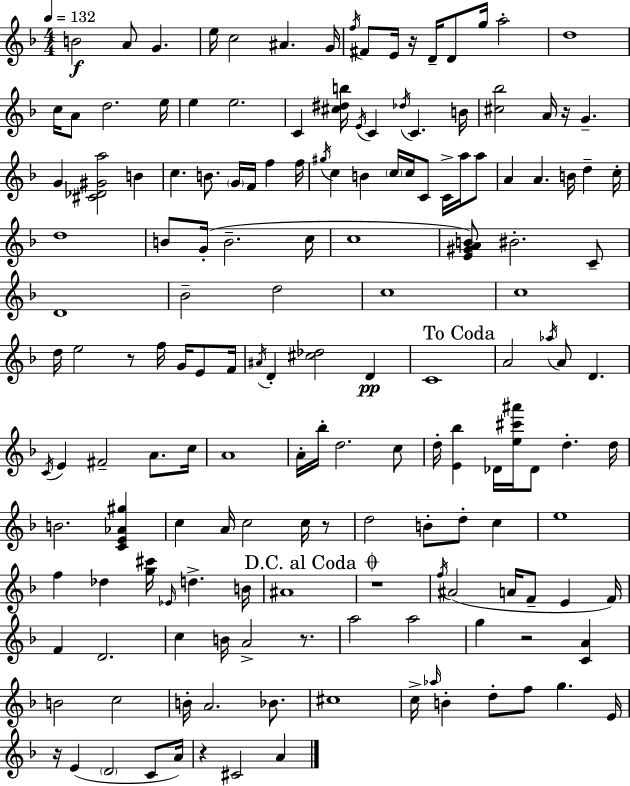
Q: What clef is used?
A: treble